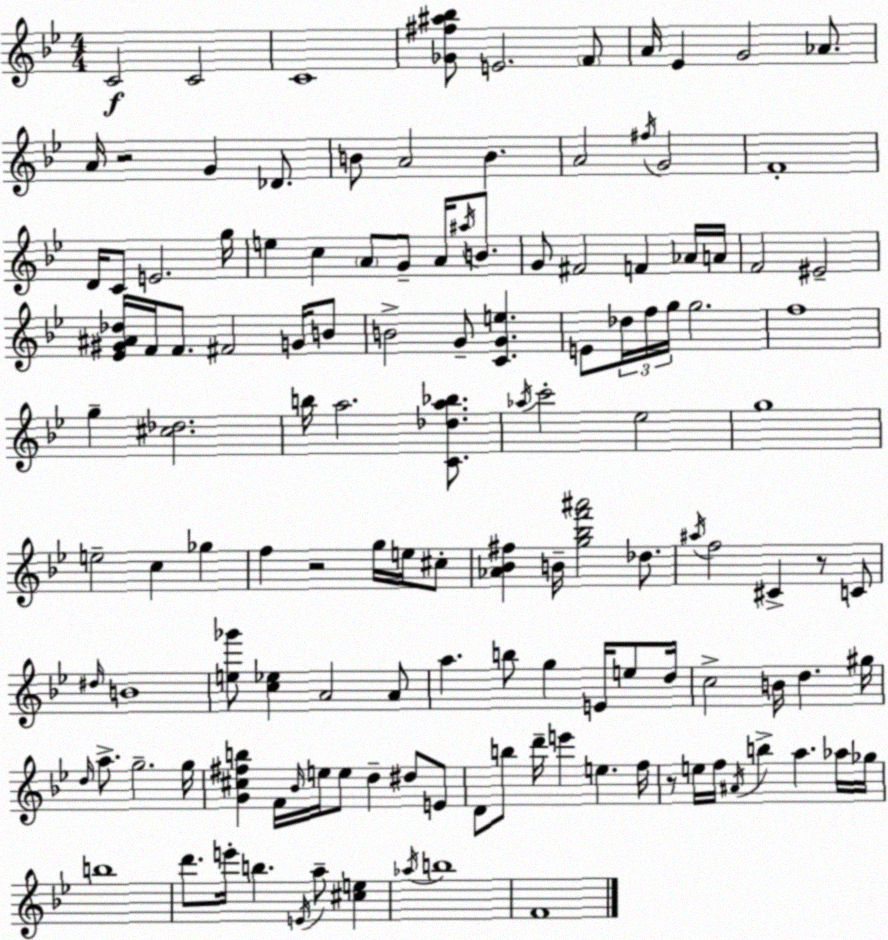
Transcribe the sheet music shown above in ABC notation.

X:1
T:
M:4/4
L:1/8
K:Gm
!f!C4 C4 | C8 | [_G^f^ab] =E6 =F | A/2 E2 G4 _A3/2 |
A/2 z4 G2 _D3/2 | =B A4 =B3 | A4 {/^f/2} G4 | .F8 |
D/2 C =E6 g/2 | =e2 c2 A !tenuto!G A/2 {/^a/2} =B3/2 | G ^F4 =F2 _A/2 =A/2 | F4 !tenuto!^E4 |
[E^G^A_d]/2 F/2 F3/2 ^F4 =G/2 =B | !accent!=B4 !tenuto!G [CG=e]3 | =E (3_d/2 f/2 g/2 g6 | f8 |
!tenuto!g2 [^c_d]6 | =b/2 a6 [C_da_b]3/2 | {/_a/2} .c'4 e4 | g8 |
!tenuto!=e4 c2 _g2 | f2 z4 g/2 =e/2 .^c | [_AB^f]2 !tenuto!=B/2 [g_b=f'^a']4 _d3/2 | {/^a/2} f4 !accent!^C2 z =C |
{^d/2} =B8 | [=e_g'] [c_e]2 A4 A | a3 =b g2 =E/2 =e d/2 | !accent!c4 =B/2 d3 ^g/2 |
{d/2} !accent!a3/2 !tenuto!g6 g/2 | [G^c^f=b]2 =F/2 {_B/2} =e/2 =e !tenuto!d2 ^d =E | D =b !tenuto!d'/2 =e'2 =e3 f/2 | z =e/2 f/2 {/^A/2} !accent!=b2 =a3 _a/2 _g/2 |
=b8 | d'3/2 .=e'/2 =b3 {/=E/2} !tenuto!a [^c=e]2 | {/_a/2} =b8 | F8 |]